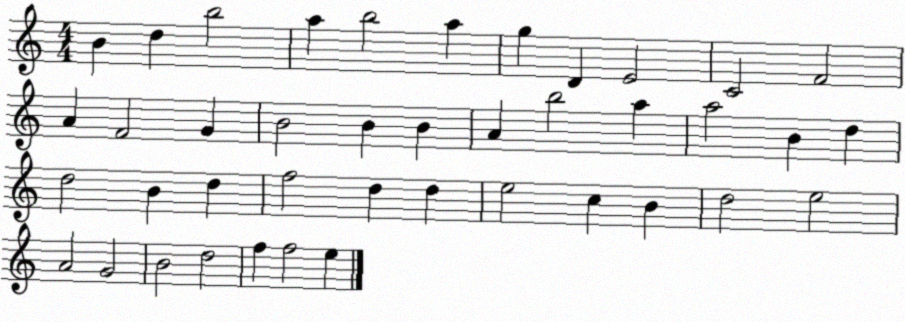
X:1
T:
M:4/4
L:1/8
K:C
B2 d2 b4 | a2 b4 a2 | g2 D2 E4 | C4 F4 |
A2 F4 G2 | B4 B2 B2 | A2 b4 a2 | a4 B2 d2 |
d4 B2 d2 | f4 d2 d2 | e4 c2 B2 | d4 e4 |
A4 G4 | B4 d4 | f2 f4 e2 |]